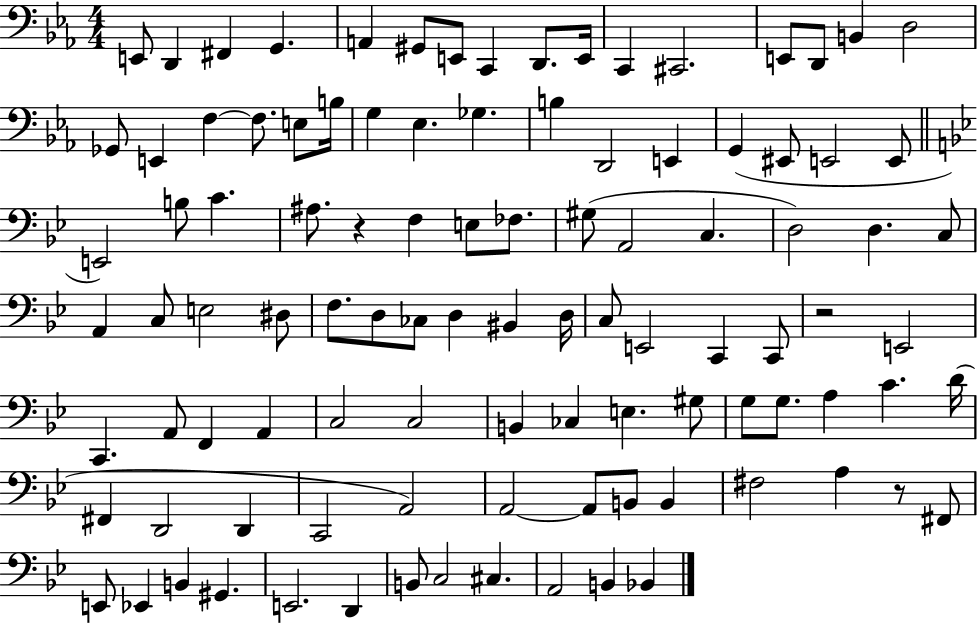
X:1
T:
M:4/4
L:1/8
K:Eb clef=bass
=E,, D,,2 ^F,,2 G,,3 | =A,,2 ^G,, =E,, C,,2 D,,3/2 =E,,/2 | C,,2 ^C,,6 | =E,, D,, =B,,2 D,4 |
_G,, =E,,2 F,2- F,3/2 =E, =B,/2 | G,2 E,3 _G,3 | =B,2 D,,4 =E,,2 | (G,,2 ^E,, =E,,4 =E,, ||
K:Bb clef=bass
=E,,4) =B, C3 | ^A,3/2 z2 F,2 =E, _F,3/2 | (^G, A,,4 C,3 | D,4) D,3 C, |
A,,2 C, =E,4 ^D, | F,3/2 D, _C, D,2 ^B,,2 D,/2 | C, =E,,4 C,,2 C,, | z4 =E,,4 |
C,,3 A,, F,,2 A,,2 | C,4 C,4 | =B,,2 _C,2 =E,3 ^G, | G, G,3/2 A,2 C3 (D/2 |
^F,,2 D,,4 D,,2 | C,,4 A,,4) | A,,4- A,, =B,, =B,,2 | ^F,4 A,2 z ^F,, |
=E,, _E,,2 =B,,2 ^G,,3 | =E,,6 D,,2 | =B,, C,4 ^C,3 | A,,4 =B,,2 _B,,2 |]